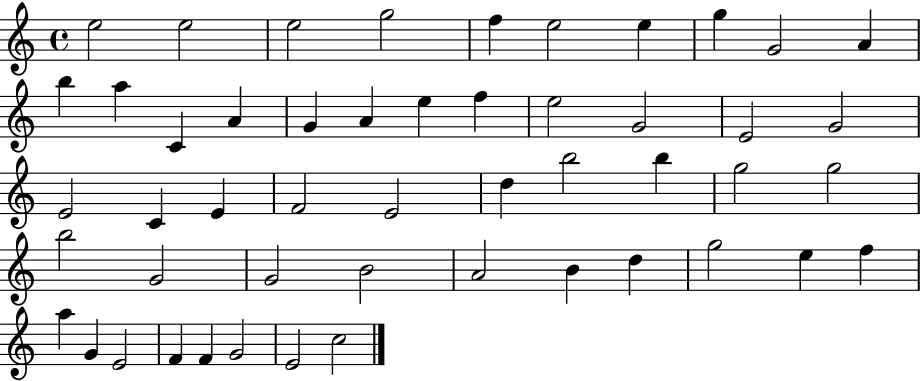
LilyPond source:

{
  \clef treble
  \time 4/4
  \defaultTimeSignature
  \key c \major
  e''2 e''2 | e''2 g''2 | f''4 e''2 e''4 | g''4 g'2 a'4 | \break b''4 a''4 c'4 a'4 | g'4 a'4 e''4 f''4 | e''2 g'2 | e'2 g'2 | \break e'2 c'4 e'4 | f'2 e'2 | d''4 b''2 b''4 | g''2 g''2 | \break b''2 g'2 | g'2 b'2 | a'2 b'4 d''4 | g''2 e''4 f''4 | \break a''4 g'4 e'2 | f'4 f'4 g'2 | e'2 c''2 | \bar "|."
}